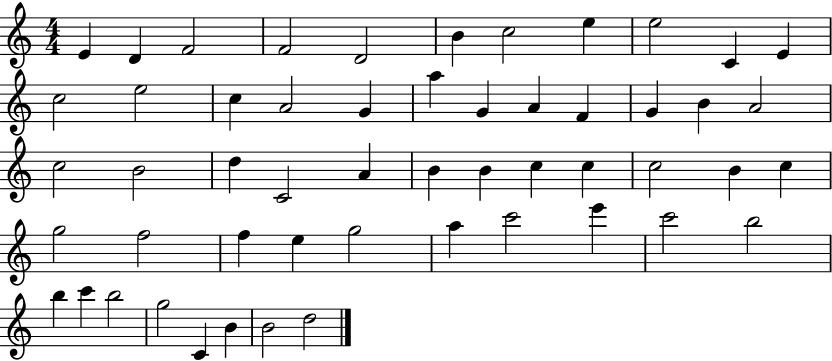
{
  \clef treble
  \numericTimeSignature
  \time 4/4
  \key c \major
  e'4 d'4 f'2 | f'2 d'2 | b'4 c''2 e''4 | e''2 c'4 e'4 | \break c''2 e''2 | c''4 a'2 g'4 | a''4 g'4 a'4 f'4 | g'4 b'4 a'2 | \break c''2 b'2 | d''4 c'2 a'4 | b'4 b'4 c''4 c''4 | c''2 b'4 c''4 | \break g''2 f''2 | f''4 e''4 g''2 | a''4 c'''2 e'''4 | c'''2 b''2 | \break b''4 c'''4 b''2 | g''2 c'4 b'4 | b'2 d''2 | \bar "|."
}